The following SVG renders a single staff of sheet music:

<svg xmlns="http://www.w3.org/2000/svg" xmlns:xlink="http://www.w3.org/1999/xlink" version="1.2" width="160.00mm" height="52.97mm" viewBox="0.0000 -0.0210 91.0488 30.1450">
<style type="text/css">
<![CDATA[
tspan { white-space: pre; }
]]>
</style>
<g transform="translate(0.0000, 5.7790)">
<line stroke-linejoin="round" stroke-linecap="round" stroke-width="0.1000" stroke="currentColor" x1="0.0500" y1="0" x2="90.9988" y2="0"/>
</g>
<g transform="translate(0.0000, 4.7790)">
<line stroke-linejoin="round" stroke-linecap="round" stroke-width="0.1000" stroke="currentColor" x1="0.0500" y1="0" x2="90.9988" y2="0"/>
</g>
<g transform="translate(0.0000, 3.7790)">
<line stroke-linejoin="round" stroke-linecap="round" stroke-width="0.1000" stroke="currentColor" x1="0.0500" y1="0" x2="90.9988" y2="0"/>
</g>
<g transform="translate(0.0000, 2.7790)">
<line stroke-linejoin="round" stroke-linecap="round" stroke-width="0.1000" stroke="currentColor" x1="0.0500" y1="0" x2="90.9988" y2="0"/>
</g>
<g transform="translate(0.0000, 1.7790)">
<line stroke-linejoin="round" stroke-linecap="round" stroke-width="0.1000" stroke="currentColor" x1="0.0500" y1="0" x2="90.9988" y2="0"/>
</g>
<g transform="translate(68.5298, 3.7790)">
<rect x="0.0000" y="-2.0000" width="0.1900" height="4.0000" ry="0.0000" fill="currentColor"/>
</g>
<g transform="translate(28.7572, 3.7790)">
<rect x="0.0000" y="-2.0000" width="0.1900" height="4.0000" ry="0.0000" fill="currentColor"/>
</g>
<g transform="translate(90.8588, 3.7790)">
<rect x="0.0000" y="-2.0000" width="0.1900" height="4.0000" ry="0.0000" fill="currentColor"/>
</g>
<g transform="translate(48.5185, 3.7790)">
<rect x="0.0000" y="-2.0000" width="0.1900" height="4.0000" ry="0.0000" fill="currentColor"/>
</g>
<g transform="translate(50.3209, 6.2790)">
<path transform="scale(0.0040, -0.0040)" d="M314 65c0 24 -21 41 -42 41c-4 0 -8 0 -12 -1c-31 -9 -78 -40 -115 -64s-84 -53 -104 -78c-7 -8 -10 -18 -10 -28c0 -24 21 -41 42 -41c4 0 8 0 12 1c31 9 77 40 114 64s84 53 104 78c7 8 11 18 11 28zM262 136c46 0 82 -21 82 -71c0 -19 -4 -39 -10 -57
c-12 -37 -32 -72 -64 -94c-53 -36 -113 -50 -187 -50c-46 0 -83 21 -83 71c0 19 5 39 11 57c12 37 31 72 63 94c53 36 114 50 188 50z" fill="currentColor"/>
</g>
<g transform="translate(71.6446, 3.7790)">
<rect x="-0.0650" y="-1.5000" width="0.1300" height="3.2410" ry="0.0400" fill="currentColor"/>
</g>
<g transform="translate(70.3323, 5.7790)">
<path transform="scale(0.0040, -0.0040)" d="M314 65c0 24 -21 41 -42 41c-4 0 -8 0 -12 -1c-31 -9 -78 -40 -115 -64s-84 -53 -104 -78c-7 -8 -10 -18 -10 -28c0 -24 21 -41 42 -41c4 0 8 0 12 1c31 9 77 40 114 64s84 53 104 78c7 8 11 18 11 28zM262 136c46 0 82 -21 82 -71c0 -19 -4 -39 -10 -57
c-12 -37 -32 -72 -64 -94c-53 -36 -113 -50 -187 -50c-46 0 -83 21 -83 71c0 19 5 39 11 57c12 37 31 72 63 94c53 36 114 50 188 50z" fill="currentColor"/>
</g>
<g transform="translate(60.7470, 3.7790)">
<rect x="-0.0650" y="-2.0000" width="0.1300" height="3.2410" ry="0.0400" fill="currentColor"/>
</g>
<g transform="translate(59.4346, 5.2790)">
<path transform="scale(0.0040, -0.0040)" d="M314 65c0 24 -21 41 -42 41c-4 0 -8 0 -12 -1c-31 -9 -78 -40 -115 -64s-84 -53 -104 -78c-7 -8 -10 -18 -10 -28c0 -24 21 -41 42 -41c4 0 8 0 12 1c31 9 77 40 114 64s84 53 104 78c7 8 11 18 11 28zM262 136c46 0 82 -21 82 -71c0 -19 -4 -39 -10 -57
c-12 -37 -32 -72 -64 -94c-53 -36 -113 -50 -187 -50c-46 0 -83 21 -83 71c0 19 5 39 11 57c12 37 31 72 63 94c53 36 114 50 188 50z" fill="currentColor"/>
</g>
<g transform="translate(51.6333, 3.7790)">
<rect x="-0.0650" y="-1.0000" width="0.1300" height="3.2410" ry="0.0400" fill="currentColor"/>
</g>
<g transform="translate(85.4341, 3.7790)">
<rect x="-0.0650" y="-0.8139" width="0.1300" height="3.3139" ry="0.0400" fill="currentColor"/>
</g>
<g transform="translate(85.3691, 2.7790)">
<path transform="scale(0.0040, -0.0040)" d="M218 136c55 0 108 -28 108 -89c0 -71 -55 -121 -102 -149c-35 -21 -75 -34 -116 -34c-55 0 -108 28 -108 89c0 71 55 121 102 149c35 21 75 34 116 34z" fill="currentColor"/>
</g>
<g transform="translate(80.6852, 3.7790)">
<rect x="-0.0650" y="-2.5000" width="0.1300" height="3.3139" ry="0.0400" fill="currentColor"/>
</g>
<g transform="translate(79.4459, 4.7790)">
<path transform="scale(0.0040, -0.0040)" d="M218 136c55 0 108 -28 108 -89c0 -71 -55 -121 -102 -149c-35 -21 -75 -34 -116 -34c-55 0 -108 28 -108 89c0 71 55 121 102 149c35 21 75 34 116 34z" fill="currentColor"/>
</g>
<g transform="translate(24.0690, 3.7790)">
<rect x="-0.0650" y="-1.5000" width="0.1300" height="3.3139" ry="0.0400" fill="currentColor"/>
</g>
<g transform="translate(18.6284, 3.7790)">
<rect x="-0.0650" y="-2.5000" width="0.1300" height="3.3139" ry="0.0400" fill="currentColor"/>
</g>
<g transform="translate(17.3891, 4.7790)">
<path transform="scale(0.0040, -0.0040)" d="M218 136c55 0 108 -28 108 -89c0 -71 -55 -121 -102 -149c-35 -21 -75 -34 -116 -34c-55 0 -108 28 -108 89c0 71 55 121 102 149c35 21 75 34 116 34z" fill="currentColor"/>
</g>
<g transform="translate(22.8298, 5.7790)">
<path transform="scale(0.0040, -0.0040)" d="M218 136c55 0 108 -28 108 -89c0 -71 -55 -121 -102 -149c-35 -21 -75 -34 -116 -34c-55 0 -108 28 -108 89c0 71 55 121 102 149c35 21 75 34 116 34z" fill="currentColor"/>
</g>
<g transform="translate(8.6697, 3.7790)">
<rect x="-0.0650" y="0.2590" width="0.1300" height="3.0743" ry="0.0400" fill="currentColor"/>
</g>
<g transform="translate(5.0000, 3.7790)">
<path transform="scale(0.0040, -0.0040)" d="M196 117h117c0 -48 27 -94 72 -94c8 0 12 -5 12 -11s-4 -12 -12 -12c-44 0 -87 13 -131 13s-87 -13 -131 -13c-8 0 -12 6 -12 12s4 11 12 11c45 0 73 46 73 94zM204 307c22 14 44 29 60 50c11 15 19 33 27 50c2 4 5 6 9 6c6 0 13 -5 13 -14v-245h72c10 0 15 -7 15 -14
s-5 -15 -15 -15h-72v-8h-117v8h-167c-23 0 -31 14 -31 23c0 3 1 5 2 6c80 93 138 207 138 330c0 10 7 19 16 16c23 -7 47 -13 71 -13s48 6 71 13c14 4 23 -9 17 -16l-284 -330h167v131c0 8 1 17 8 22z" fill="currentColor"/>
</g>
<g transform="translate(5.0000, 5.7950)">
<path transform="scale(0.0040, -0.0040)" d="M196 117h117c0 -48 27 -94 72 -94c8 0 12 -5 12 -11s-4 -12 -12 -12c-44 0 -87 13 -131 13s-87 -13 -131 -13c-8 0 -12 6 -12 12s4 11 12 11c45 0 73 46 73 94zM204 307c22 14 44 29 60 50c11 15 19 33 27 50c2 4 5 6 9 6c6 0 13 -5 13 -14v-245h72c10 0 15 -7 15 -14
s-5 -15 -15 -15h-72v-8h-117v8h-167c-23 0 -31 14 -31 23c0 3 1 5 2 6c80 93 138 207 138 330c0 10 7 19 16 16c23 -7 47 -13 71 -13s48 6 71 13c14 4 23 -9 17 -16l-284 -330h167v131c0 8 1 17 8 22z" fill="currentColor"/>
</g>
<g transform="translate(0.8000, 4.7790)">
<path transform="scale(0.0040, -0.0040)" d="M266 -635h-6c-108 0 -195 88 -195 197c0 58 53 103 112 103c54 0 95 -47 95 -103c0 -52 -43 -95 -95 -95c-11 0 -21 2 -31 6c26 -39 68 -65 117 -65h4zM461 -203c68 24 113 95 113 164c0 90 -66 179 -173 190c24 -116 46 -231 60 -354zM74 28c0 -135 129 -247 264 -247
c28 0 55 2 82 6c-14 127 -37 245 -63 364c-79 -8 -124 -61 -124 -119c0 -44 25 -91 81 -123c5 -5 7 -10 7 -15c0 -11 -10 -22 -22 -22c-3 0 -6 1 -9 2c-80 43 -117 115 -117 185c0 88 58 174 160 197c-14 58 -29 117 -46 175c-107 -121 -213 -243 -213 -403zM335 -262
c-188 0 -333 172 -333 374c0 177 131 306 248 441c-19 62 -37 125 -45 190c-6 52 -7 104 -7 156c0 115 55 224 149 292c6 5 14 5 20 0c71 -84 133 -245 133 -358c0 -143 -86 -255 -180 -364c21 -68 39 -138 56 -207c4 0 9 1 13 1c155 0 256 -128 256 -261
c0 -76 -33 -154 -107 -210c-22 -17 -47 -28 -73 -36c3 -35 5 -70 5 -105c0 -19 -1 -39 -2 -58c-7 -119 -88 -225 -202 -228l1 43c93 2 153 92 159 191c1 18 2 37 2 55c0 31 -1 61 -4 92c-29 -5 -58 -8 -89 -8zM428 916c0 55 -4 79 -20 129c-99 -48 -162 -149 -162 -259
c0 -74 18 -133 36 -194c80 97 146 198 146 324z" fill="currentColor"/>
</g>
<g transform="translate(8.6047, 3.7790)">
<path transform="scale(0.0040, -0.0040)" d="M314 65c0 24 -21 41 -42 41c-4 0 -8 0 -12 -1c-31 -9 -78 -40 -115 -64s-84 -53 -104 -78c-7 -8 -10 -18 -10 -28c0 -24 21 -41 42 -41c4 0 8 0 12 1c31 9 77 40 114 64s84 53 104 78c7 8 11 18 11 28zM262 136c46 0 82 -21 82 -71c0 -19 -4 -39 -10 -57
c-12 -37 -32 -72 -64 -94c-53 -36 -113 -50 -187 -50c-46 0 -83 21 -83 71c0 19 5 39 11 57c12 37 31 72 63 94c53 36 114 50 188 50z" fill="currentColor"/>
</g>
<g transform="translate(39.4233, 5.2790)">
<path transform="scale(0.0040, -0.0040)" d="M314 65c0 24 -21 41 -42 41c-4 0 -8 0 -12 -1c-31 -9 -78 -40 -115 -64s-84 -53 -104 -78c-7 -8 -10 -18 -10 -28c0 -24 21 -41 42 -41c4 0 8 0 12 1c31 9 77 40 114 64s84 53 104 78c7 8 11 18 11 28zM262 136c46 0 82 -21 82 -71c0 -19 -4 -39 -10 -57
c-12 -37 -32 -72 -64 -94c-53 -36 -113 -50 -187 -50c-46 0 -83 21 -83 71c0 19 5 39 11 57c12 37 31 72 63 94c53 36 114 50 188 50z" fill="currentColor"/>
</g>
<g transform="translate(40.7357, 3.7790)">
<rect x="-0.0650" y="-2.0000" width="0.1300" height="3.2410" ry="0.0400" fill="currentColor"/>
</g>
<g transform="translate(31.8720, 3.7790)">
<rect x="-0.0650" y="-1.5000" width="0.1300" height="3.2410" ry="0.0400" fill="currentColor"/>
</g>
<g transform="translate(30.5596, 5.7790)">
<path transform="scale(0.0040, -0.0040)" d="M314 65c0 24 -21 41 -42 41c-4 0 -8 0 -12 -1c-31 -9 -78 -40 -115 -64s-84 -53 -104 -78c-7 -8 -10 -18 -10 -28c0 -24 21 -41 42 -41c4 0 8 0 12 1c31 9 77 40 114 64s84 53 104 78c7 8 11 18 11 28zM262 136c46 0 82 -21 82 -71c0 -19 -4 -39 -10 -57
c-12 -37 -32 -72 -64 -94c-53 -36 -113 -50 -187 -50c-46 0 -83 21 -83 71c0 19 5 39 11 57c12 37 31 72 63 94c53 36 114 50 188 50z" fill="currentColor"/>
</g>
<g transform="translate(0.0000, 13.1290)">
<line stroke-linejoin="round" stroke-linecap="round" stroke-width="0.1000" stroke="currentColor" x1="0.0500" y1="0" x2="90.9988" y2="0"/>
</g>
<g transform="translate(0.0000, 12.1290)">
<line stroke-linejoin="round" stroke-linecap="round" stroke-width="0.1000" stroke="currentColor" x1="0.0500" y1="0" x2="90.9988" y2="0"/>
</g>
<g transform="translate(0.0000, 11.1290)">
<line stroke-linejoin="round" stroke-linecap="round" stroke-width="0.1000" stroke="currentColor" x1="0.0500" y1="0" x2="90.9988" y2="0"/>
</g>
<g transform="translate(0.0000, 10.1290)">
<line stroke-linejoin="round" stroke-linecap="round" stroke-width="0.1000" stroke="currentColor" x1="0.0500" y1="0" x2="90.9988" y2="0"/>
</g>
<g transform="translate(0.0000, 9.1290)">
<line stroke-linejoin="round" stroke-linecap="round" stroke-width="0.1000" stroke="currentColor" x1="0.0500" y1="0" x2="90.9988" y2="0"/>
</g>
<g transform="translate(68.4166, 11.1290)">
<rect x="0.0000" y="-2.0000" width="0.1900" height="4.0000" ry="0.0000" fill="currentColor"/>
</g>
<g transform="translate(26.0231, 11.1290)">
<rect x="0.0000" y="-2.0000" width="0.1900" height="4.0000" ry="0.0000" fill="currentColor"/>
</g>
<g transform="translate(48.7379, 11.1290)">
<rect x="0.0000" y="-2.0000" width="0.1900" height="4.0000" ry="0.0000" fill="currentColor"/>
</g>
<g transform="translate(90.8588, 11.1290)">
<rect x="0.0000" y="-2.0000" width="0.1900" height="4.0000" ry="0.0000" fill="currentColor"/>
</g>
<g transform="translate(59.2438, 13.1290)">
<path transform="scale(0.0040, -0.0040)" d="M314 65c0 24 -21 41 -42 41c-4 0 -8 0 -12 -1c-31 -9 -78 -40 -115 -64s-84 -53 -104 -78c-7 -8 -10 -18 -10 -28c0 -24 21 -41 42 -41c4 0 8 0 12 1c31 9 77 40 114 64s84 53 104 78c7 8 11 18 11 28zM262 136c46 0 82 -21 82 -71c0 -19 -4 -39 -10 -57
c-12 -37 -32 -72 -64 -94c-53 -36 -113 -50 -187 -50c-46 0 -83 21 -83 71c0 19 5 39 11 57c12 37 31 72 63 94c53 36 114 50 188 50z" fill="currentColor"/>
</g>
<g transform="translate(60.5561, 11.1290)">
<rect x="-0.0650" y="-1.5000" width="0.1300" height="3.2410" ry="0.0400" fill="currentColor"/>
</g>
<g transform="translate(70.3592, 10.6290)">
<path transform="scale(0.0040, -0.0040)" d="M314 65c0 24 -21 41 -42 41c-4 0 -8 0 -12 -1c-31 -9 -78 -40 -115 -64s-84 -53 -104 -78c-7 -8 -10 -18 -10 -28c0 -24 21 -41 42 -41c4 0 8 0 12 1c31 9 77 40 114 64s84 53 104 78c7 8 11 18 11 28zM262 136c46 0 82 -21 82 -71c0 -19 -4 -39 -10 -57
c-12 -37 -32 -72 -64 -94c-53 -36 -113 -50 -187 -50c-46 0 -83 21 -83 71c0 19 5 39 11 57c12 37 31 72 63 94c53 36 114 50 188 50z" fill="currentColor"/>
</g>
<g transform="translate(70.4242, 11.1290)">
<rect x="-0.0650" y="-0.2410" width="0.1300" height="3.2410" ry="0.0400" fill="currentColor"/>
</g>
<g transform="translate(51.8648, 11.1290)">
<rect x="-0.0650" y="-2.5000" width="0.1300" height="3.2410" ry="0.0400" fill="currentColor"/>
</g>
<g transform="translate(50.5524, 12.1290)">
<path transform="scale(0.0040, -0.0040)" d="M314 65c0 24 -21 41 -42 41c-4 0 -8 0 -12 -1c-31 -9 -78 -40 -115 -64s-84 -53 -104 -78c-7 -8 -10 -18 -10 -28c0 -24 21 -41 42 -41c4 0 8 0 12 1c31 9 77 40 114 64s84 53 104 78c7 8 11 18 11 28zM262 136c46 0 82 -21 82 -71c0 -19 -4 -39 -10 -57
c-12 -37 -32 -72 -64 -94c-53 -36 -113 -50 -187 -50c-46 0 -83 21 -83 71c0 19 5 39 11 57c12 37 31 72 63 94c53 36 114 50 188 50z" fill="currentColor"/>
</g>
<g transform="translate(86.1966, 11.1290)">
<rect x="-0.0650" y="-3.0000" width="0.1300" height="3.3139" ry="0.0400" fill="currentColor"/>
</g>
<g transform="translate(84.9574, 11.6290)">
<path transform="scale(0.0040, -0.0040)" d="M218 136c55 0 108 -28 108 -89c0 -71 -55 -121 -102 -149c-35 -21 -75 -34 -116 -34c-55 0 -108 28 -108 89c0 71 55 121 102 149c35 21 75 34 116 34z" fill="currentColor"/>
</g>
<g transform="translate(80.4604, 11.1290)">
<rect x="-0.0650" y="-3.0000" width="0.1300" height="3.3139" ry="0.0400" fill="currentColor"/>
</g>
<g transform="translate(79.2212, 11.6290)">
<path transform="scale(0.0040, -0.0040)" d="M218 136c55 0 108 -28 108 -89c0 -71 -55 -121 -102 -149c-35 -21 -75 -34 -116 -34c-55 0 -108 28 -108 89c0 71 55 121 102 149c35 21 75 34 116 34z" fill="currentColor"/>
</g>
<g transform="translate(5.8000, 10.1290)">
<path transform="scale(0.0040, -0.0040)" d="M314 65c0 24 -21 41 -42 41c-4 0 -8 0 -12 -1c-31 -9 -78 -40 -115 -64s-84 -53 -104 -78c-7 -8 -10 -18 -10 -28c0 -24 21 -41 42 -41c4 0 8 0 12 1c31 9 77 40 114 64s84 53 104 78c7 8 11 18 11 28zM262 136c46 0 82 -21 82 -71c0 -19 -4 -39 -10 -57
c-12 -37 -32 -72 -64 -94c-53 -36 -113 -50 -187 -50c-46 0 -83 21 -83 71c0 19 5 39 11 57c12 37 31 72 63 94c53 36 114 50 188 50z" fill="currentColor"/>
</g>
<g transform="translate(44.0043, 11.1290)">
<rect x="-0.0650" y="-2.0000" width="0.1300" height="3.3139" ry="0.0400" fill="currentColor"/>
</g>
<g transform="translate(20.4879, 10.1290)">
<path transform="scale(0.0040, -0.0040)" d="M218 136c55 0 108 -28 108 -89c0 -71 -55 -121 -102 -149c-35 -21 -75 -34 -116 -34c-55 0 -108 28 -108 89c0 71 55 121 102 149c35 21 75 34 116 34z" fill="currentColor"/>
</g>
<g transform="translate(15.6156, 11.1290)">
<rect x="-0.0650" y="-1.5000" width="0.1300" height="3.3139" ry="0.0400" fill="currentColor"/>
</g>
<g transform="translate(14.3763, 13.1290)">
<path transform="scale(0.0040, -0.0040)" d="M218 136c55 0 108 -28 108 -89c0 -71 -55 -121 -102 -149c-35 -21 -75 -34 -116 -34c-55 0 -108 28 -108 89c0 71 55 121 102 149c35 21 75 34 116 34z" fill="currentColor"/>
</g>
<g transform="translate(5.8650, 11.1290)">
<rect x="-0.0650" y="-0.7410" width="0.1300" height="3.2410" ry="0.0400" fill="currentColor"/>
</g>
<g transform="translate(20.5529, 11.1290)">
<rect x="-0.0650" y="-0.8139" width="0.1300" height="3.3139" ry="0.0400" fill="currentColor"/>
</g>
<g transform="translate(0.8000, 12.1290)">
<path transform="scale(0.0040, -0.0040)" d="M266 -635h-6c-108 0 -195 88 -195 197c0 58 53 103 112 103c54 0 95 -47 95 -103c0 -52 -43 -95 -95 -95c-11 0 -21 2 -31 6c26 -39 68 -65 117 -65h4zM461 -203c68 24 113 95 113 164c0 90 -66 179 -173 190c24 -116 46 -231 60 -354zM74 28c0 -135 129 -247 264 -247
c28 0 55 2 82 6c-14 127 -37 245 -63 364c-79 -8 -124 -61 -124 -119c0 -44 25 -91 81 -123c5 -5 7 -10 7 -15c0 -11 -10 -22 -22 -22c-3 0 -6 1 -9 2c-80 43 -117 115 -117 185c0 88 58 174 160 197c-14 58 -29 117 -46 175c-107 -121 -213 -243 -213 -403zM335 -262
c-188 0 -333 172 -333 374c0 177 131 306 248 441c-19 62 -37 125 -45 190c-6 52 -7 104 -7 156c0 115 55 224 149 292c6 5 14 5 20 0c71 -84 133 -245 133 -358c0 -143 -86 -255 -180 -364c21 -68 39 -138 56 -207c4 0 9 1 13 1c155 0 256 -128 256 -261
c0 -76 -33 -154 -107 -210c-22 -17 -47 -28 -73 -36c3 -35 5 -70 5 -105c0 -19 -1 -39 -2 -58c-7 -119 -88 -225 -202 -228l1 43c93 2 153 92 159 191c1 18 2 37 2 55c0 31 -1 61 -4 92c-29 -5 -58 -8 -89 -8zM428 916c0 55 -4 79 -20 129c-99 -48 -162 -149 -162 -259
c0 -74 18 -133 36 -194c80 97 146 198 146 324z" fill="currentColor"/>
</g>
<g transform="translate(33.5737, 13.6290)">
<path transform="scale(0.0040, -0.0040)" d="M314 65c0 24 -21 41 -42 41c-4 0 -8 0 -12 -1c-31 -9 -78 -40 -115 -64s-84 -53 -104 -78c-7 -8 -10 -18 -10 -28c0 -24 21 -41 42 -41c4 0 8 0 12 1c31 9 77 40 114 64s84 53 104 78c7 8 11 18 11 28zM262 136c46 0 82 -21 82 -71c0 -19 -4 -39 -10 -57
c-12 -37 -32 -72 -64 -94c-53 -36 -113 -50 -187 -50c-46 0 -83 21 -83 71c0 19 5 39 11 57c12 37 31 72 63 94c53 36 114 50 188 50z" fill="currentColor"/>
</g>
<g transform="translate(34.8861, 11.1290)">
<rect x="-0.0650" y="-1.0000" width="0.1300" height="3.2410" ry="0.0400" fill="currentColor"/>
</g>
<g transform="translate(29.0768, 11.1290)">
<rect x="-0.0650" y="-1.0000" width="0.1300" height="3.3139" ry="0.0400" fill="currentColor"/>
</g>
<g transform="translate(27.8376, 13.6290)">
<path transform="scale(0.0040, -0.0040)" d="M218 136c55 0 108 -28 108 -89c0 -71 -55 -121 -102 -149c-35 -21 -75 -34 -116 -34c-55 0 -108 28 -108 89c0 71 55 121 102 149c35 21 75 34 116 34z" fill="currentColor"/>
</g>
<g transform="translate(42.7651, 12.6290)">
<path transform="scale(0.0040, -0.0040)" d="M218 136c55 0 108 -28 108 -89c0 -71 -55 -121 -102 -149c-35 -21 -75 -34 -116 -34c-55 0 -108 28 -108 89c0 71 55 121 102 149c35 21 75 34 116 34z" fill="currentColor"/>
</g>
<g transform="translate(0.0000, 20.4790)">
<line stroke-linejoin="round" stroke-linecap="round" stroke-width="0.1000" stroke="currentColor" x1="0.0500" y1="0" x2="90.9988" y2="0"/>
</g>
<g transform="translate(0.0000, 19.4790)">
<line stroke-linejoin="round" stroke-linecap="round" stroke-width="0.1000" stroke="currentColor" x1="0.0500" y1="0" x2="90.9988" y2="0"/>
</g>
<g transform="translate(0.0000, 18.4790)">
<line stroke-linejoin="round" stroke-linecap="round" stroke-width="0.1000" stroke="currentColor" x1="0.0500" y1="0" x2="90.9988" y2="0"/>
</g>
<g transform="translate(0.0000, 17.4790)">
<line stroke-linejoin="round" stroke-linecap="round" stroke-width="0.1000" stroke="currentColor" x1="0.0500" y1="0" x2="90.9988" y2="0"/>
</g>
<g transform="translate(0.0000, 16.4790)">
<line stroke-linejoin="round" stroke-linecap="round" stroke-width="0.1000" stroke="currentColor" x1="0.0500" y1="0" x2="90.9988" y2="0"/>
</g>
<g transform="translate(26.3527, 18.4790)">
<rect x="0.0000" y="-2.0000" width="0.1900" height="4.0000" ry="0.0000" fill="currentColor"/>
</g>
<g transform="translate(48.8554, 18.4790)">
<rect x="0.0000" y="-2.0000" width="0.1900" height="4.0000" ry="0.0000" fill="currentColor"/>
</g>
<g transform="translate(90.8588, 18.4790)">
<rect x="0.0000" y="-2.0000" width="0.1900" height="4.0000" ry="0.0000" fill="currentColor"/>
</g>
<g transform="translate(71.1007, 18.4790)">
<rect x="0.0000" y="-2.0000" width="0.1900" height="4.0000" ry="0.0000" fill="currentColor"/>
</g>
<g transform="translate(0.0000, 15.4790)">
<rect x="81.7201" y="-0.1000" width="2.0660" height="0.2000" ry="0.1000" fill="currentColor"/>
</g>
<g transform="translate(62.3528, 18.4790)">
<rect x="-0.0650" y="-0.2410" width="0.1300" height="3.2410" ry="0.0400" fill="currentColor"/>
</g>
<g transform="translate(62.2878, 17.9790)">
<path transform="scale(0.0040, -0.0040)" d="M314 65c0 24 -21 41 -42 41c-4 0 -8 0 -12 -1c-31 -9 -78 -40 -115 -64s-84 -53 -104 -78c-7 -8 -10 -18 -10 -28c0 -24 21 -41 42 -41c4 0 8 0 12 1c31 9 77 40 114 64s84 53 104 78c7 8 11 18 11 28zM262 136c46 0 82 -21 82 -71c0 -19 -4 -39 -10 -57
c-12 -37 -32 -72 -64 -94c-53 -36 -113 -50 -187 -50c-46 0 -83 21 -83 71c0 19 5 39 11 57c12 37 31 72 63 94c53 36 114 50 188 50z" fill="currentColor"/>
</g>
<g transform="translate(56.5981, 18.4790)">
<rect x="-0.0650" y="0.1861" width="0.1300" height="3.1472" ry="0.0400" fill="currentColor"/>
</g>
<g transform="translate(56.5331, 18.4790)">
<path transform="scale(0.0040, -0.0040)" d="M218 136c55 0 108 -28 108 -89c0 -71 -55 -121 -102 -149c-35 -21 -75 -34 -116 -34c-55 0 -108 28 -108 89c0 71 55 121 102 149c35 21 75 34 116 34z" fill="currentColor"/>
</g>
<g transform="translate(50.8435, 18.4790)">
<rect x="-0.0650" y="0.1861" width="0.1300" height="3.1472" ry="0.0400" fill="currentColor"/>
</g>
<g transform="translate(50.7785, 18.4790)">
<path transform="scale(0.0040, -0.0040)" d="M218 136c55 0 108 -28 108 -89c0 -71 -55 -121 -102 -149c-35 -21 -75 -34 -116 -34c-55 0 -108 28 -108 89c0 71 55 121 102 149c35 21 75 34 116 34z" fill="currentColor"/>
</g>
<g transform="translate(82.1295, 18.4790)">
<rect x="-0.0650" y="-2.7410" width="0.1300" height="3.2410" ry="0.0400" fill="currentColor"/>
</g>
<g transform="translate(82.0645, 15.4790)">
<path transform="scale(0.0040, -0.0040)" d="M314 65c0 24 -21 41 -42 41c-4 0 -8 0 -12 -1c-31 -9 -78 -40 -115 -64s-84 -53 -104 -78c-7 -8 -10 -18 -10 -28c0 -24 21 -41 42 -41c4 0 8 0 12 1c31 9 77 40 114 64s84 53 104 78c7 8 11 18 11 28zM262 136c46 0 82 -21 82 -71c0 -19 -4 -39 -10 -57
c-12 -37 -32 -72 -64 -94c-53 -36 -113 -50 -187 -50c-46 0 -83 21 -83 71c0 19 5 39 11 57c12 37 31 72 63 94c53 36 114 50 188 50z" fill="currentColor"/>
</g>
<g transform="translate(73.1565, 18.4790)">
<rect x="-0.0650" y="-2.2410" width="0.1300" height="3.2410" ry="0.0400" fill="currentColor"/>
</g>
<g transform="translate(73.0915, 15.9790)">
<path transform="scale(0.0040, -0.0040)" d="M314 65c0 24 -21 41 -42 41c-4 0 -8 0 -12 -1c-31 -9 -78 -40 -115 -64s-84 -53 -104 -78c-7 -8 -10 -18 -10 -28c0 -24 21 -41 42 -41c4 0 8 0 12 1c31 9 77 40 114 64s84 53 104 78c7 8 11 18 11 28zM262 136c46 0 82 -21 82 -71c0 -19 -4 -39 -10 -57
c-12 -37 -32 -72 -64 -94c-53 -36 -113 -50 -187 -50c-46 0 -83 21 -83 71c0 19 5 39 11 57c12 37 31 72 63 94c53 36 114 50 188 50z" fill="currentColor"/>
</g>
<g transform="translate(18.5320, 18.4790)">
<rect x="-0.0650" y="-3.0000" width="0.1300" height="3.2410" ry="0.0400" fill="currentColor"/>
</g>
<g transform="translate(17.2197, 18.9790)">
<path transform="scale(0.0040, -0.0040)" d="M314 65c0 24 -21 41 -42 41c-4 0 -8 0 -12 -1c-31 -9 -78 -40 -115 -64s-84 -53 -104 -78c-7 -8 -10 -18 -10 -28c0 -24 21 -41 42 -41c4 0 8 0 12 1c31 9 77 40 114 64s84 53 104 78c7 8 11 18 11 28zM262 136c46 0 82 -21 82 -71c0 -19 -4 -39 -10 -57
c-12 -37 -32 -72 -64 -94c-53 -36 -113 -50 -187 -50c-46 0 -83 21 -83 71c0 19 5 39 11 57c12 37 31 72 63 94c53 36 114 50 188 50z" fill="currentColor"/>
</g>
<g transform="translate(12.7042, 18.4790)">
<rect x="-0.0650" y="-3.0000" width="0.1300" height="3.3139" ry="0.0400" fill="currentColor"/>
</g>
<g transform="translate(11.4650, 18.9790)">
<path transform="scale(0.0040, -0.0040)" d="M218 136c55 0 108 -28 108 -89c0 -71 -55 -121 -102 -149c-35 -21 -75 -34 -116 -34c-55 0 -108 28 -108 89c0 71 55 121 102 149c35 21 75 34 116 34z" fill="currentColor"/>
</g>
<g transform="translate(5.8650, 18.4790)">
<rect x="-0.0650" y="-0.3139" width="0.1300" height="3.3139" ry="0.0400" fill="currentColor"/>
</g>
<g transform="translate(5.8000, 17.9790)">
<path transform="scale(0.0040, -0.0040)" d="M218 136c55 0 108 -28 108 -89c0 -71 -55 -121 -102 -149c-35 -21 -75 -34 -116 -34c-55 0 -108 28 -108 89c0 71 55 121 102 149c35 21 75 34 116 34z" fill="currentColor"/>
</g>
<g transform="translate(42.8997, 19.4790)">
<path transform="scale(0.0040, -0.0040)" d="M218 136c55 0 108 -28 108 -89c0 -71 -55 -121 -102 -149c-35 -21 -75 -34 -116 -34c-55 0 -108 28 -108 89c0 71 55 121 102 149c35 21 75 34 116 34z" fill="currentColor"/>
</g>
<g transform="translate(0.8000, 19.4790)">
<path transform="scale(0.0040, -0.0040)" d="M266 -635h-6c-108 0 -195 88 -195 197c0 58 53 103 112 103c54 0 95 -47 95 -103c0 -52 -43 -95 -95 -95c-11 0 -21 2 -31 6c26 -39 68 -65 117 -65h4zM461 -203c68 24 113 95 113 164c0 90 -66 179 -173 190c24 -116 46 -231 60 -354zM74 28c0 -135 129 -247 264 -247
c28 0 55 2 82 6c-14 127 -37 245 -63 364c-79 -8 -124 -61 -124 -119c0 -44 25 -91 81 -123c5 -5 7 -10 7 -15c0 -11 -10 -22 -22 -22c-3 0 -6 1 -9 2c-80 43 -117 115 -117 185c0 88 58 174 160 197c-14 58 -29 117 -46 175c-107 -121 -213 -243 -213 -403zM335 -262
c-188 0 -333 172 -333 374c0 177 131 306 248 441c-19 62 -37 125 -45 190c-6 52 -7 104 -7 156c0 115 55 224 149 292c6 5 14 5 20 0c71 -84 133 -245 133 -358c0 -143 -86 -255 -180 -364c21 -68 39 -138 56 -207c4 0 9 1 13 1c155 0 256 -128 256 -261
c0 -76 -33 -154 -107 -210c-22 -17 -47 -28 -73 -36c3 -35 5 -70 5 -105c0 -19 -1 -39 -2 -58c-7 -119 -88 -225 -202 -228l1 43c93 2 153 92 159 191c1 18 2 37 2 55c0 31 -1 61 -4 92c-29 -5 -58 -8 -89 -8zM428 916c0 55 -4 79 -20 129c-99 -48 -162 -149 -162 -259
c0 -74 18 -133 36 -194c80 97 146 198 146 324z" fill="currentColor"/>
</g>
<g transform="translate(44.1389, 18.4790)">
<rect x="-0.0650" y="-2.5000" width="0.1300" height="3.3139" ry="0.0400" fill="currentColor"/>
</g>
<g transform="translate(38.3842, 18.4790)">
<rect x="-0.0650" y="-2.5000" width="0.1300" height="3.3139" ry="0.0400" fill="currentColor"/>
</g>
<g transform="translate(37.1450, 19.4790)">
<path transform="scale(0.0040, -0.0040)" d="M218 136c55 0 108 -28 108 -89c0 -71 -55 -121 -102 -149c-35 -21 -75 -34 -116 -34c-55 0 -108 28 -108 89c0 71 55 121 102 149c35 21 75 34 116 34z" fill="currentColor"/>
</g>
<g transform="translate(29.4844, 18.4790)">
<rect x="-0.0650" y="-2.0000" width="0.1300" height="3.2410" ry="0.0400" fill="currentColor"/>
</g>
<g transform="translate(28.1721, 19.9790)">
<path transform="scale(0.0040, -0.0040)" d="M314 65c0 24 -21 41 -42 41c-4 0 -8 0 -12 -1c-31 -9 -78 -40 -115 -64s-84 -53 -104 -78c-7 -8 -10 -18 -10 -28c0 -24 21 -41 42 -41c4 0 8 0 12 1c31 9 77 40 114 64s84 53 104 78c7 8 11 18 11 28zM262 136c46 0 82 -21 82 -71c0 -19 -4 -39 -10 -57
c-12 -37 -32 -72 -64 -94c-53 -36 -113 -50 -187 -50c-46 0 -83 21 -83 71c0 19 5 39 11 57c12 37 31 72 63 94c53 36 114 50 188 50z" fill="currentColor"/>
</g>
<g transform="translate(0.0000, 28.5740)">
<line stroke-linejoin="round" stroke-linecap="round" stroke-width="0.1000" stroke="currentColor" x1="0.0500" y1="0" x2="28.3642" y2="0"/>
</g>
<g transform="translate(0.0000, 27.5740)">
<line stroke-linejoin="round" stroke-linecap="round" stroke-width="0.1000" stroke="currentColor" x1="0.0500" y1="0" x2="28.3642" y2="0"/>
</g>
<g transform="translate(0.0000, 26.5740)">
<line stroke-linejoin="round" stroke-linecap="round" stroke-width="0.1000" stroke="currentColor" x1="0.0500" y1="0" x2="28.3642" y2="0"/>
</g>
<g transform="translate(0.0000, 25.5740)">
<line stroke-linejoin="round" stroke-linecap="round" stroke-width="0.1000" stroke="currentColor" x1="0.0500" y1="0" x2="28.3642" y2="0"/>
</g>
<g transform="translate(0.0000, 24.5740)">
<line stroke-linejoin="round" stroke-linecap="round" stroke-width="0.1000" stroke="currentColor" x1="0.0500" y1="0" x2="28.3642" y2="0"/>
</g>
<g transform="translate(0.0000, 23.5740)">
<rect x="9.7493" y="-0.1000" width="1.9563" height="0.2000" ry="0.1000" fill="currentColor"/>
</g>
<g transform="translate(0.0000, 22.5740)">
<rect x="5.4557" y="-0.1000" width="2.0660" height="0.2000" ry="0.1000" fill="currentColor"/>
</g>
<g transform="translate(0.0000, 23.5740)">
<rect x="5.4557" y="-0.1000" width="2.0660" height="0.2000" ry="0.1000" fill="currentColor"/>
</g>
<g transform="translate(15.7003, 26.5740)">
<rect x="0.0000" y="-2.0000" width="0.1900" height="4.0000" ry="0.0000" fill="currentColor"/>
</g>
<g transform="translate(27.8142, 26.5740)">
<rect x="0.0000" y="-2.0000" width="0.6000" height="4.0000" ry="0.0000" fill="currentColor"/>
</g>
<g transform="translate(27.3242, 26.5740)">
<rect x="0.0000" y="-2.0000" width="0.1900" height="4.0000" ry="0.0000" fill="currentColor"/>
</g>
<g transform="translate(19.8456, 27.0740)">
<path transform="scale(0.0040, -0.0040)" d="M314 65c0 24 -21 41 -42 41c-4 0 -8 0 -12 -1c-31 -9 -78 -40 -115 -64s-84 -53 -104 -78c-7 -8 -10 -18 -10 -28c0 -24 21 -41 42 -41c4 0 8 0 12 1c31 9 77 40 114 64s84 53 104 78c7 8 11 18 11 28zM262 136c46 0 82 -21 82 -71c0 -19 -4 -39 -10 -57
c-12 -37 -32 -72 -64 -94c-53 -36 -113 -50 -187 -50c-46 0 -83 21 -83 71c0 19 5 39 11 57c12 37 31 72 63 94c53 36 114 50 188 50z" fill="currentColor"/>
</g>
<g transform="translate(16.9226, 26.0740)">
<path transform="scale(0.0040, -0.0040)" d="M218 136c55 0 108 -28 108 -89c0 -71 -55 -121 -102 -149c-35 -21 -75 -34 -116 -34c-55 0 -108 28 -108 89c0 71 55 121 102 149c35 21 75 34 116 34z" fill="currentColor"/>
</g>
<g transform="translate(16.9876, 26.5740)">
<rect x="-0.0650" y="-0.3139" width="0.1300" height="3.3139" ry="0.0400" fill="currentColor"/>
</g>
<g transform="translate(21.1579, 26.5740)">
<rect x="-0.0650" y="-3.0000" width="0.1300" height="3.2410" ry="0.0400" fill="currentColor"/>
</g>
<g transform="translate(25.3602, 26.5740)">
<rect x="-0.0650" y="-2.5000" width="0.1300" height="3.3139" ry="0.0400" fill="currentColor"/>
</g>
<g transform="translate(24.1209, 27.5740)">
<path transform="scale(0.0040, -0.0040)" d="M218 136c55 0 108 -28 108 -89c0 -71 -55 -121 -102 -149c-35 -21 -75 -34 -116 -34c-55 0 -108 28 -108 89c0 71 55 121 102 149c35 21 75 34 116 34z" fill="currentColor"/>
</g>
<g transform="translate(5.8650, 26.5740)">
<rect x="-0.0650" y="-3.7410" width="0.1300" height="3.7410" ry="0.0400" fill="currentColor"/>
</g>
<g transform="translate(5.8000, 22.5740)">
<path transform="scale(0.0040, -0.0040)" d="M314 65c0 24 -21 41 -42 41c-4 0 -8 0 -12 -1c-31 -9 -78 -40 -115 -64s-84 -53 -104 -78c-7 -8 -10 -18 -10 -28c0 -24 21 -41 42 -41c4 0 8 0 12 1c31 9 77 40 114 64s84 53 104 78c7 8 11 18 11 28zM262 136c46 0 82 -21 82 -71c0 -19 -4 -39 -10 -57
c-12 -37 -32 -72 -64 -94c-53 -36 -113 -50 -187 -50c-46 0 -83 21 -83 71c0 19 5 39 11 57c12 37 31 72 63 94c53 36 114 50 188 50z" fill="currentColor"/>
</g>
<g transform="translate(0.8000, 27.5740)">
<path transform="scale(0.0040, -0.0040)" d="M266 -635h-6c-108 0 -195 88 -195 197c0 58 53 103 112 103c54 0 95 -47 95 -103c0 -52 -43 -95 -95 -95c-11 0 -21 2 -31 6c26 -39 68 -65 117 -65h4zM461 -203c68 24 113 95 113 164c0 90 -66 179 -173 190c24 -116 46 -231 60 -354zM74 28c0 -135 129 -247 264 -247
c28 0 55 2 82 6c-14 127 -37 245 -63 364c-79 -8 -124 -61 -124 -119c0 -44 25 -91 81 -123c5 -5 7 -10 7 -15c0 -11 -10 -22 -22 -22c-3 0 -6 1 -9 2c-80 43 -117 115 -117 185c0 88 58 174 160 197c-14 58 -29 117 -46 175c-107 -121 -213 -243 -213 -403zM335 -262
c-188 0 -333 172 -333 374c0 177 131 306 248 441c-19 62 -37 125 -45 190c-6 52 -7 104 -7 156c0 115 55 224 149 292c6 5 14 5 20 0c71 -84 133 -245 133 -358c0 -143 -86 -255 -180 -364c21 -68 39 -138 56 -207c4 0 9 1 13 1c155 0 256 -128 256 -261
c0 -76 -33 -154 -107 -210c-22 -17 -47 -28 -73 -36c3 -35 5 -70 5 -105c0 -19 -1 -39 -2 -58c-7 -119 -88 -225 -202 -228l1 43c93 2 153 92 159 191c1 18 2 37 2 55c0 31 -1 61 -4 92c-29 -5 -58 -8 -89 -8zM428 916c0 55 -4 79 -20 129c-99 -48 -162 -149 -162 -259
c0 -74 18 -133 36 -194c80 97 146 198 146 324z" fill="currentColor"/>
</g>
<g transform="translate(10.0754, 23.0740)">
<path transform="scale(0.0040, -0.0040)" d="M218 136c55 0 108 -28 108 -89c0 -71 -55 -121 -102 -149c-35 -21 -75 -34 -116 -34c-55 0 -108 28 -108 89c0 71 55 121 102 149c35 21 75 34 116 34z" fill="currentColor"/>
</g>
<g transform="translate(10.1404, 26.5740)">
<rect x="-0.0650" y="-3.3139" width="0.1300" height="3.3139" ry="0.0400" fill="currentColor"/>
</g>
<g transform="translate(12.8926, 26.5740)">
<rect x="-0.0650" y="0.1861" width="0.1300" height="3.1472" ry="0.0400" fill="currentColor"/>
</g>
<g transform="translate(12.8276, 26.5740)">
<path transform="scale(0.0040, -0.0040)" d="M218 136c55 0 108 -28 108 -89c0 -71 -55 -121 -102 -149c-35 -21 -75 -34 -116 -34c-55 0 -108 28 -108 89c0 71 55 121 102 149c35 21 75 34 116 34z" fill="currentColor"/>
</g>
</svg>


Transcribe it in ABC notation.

X:1
T:
M:4/4
L:1/8
K:C
B4 G2 E2 | E4 F4 | D4 F4 | E4 G2 d2 |
d4 E2 d2 | D2 D4 F2 | G4 E4 | c4 A2 A2 |
c2 A2 A4 | F4 G2 G2 | B2 B2 c4 | g4 a4 |
c'4 b2 B2 | c2 A4 G2 |]